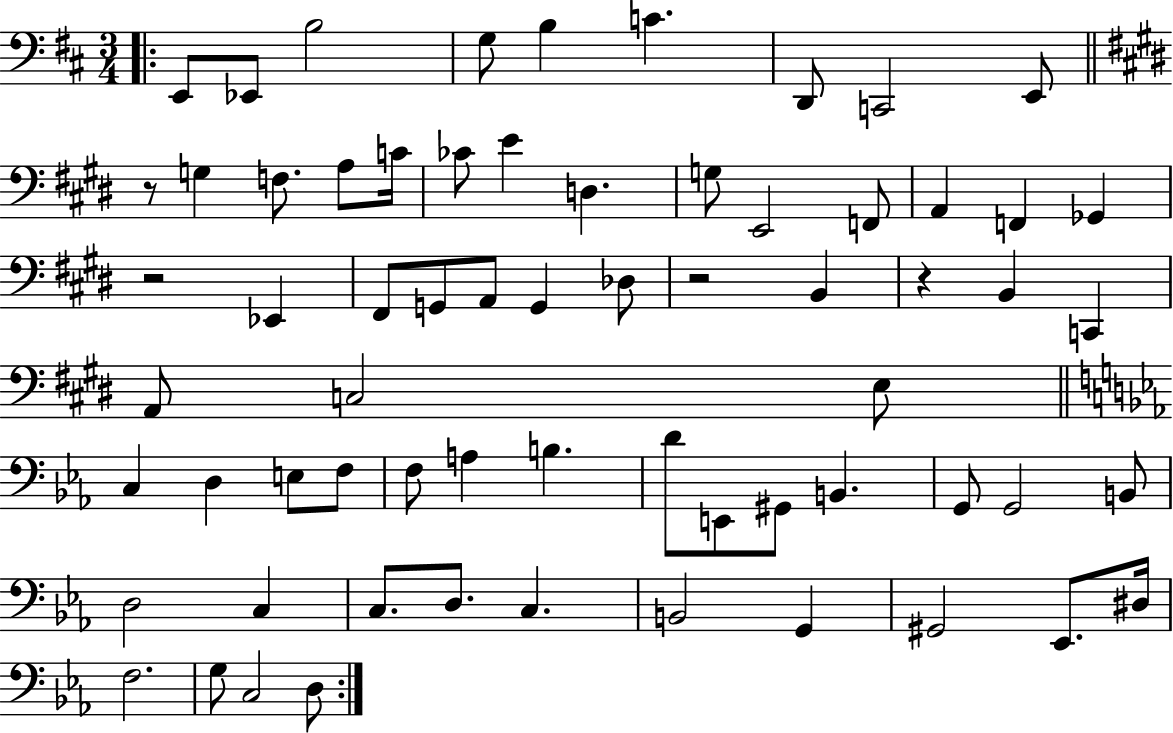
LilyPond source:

{
  \clef bass
  \numericTimeSignature
  \time 3/4
  \key d \major
  \repeat volta 2 { \bar ".|:" e,8 ees,8 b2 | g8 b4 c'4. | d,8 c,2 e,8 | \bar "||" \break \key e \major r8 g4 f8. a8 c'16 | ces'8 e'4 d4. | g8 e,2 f,8 | a,4 f,4 ges,4 | \break r2 ees,4 | fis,8 g,8 a,8 g,4 des8 | r2 b,4 | r4 b,4 c,4 | \break a,8 c2 e8 | \bar "||" \break \key c \minor c4 d4 e8 f8 | f8 a4 b4. | d'8 e,8 gis,8 b,4. | g,8 g,2 b,8 | \break d2 c4 | c8. d8. c4. | b,2 g,4 | gis,2 ees,8. dis16 | \break f2. | g8 c2 d8 | }
}